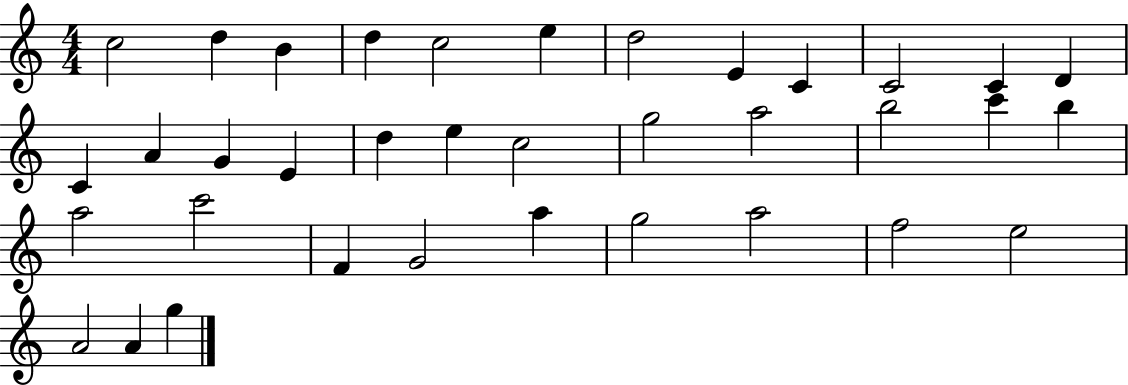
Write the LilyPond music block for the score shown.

{
  \clef treble
  \numericTimeSignature
  \time 4/4
  \key c \major
  c''2 d''4 b'4 | d''4 c''2 e''4 | d''2 e'4 c'4 | c'2 c'4 d'4 | \break c'4 a'4 g'4 e'4 | d''4 e''4 c''2 | g''2 a''2 | b''2 c'''4 b''4 | \break a''2 c'''2 | f'4 g'2 a''4 | g''2 a''2 | f''2 e''2 | \break a'2 a'4 g''4 | \bar "|."
}